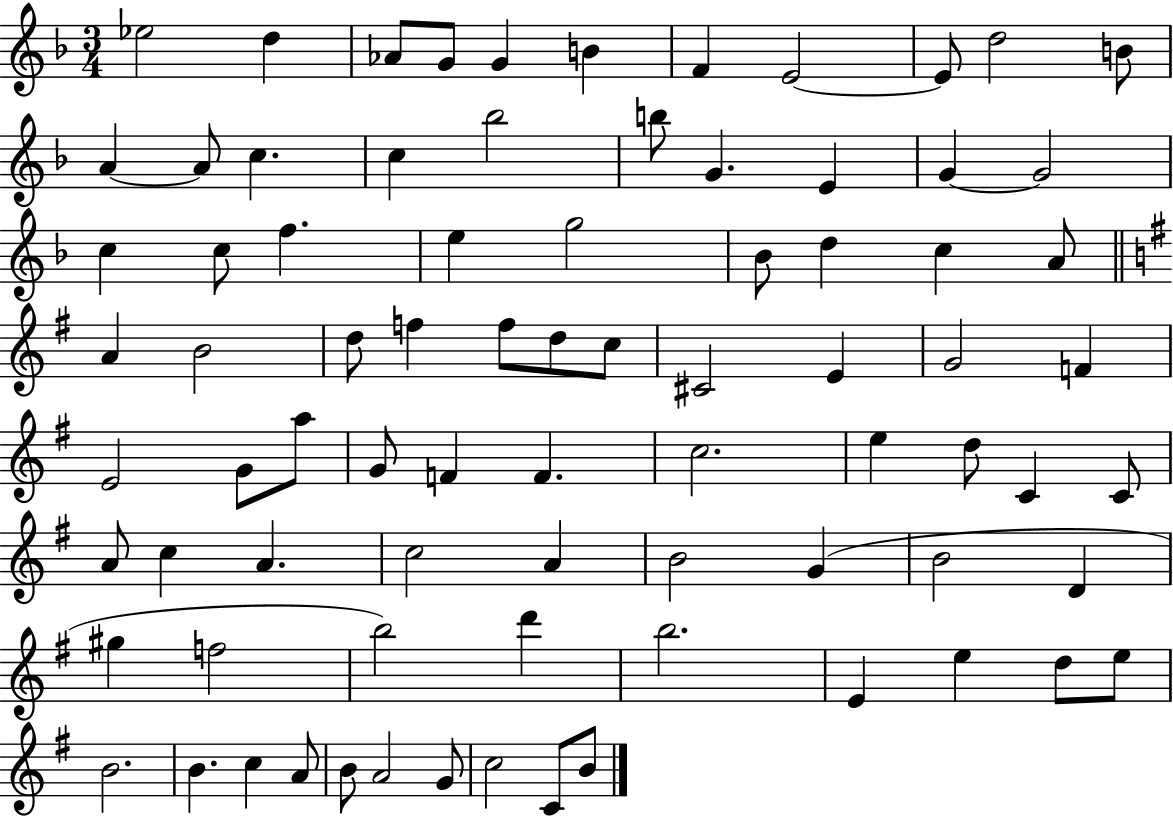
{
  \clef treble
  \numericTimeSignature
  \time 3/4
  \key f \major
  ees''2 d''4 | aes'8 g'8 g'4 b'4 | f'4 e'2~ | e'8 d''2 b'8 | \break a'4~ a'8 c''4. | c''4 bes''2 | b''8 g'4. e'4 | g'4~ g'2 | \break c''4 c''8 f''4. | e''4 g''2 | bes'8 d''4 c''4 a'8 | \bar "||" \break \key g \major a'4 b'2 | d''8 f''4 f''8 d''8 c''8 | cis'2 e'4 | g'2 f'4 | \break e'2 g'8 a''8 | g'8 f'4 f'4. | c''2. | e''4 d''8 c'4 c'8 | \break a'8 c''4 a'4. | c''2 a'4 | b'2 g'4( | b'2 d'4 | \break gis''4 f''2 | b''2) d'''4 | b''2. | e'4 e''4 d''8 e''8 | \break b'2. | b'4. c''4 a'8 | b'8 a'2 g'8 | c''2 c'8 b'8 | \break \bar "|."
}